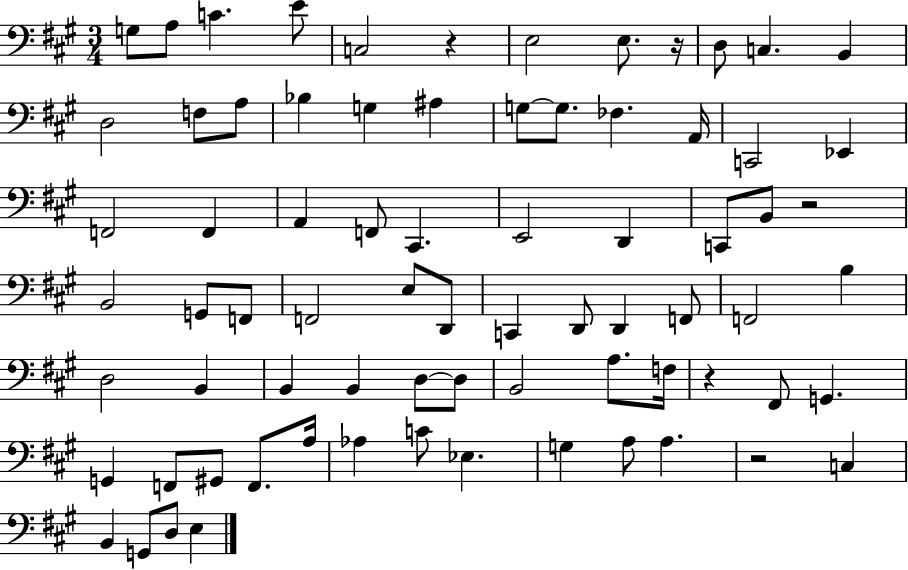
{
  \clef bass
  \numericTimeSignature
  \time 3/4
  \key a \major
  g8 a8 c'4. e'8 | c2 r4 | e2 e8. r16 | d8 c4. b,4 | \break d2 f8 a8 | bes4 g4 ais4 | g8~ g8. fes4. a,16 | c,2 ees,4 | \break f,2 f,4 | a,4 f,8 cis,4. | e,2 d,4 | c,8 b,8 r2 | \break b,2 g,8 f,8 | f,2 e8 d,8 | c,4 d,8 d,4 f,8 | f,2 b4 | \break d2 b,4 | b,4 b,4 d8~ d8 | b,2 a8. f16 | r4 fis,8 g,4. | \break g,4 f,8 gis,8 f,8. a16 | aes4 c'8 ees4. | g4 a8 a4. | r2 c4 | \break b,4 g,8 d8 e4 | \bar "|."
}